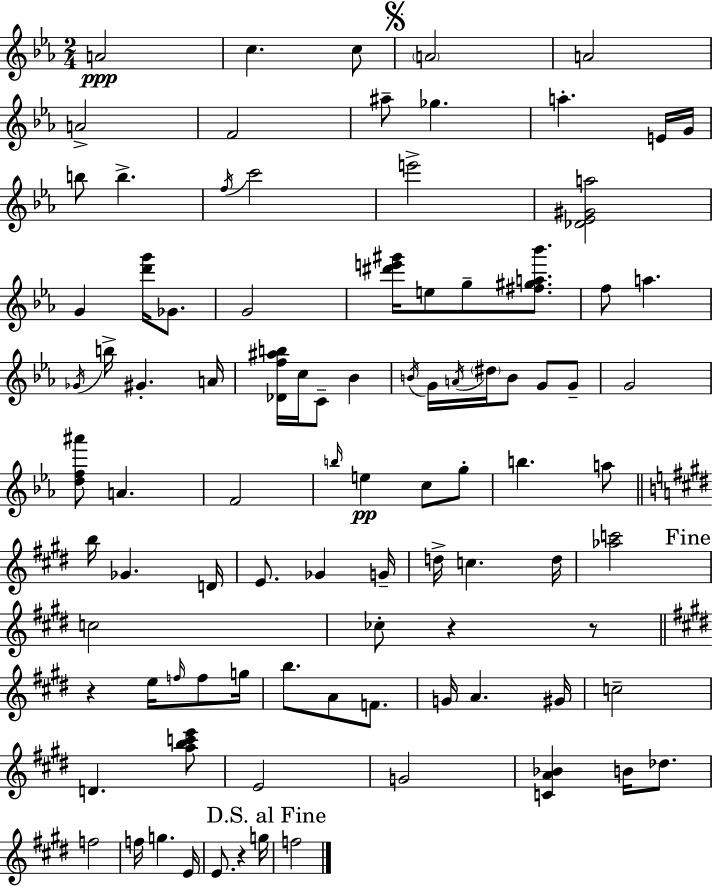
A4/h C5/q. C5/e A4/h A4/h A4/h F4/h A#5/e Gb5/q. A5/q. E4/s G4/s B5/e B5/q. {F5/s} C6/h E6/h [Db4,Eb4,G#4,A5]/h G4/q [D6,G6]/s Gb4/e. G4/h [D#6,E6,G#6]/s E5/e G5/e [F#5,G#5,A5,Bb6]/e. F5/e A5/q. {Gb4/s} B5/s G#4/q. A4/s [Db4,F5,A#5,B5]/s C5/s C4/e Bb4/q {B4/s} G4/s {A4/s} D#5/s B4/e G4/e G4/e G4/h [D5,F5,A#6]/e A4/q. F4/h {B5/s} E5/q C5/e G5/e B5/q. A5/e B5/s Gb4/q. D4/s E4/e. Gb4/q G4/s D5/s C5/q. D5/s [Ab5,C6]/h C5/h Cb5/e R/q R/e R/q E5/s {F5/s} F5/e G5/s B5/e. A4/e F4/e. G4/s A4/q. G#4/s C5/h D4/q. [A5,B5,C6,E6]/e E4/h G4/h [C4,A4,Bb4]/q B4/s Db5/e. F5/h F5/s G5/q. E4/s E4/e. R/q G5/s F5/h